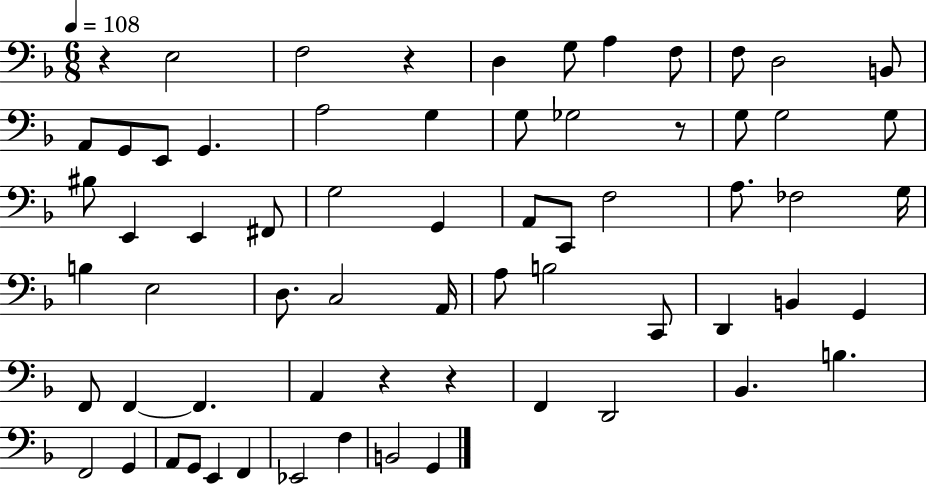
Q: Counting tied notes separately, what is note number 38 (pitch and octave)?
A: A3